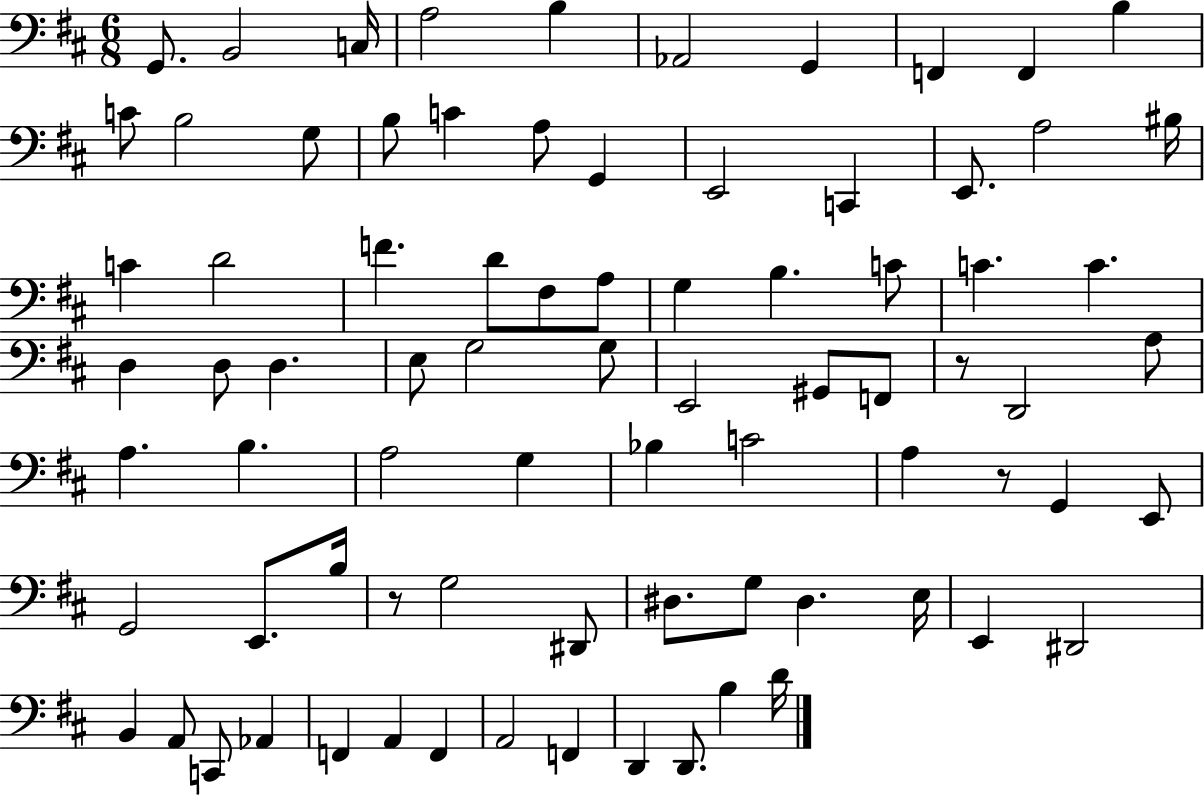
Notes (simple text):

G2/e. B2/h C3/s A3/h B3/q Ab2/h G2/q F2/q F2/q B3/q C4/e B3/h G3/e B3/e C4/q A3/e G2/q E2/h C2/q E2/e. A3/h B#3/s C4/q D4/h F4/q. D4/e F#3/e A3/e G3/q B3/q. C4/e C4/q. C4/q. D3/q D3/e D3/q. E3/e G3/h G3/e E2/h G#2/e F2/e R/e D2/h A3/e A3/q. B3/q. A3/h G3/q Bb3/q C4/h A3/q R/e G2/q E2/e G2/h E2/e. B3/s R/e G3/h D#2/e D#3/e. G3/e D#3/q. E3/s E2/q D#2/h B2/q A2/e C2/e Ab2/q F2/q A2/q F2/q A2/h F2/q D2/q D2/e. B3/q D4/s